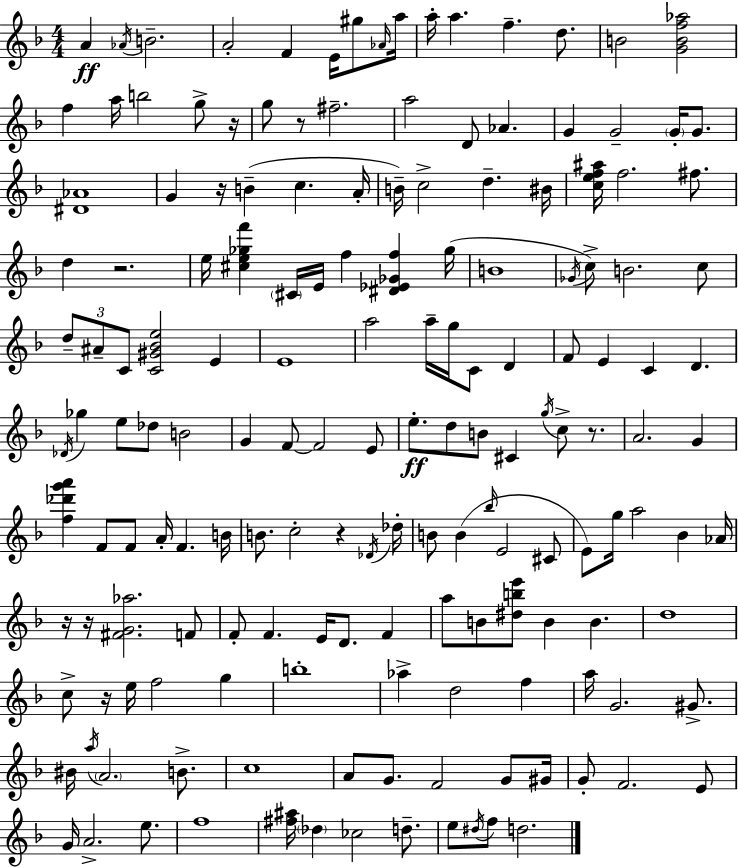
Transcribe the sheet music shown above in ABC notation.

X:1
T:
M:4/4
L:1/8
K:Dm
!ff!A2 {/_A/2} !tenuto!=B6 | .A4 F2 E/2 ^g {_A/2} =a/2 | .a/2 a3 !tenuto!f3 d3/2 | =B4 [G=Bf_a]4 |
f2 a/2 =b4 !accent!g z/2 | g z !tenuto!^f6 | a4 D _A3 | G2 !tenuto!G4 .G/2 G3/2 |
[^D_A]8 | G2 z/2 (!tenuto!=B2 c3 .A/2 | !tenuto!=B/2) !accent!c4 !tenuto!d3 ^B/2 | [cef^a]/2 f6 ^f3/2 |
d2 z6 | e/2 [^ce_gf']2 ^C/2 E/2 f2 [^D_E_Gf]2 (_g/2 | =B8 | {/_G/2} !accent!c) =B6 c |
(3!tenuto!d !tenuto!^A C [C^GBe]4 E2 | E8 | a4 !tenuto!a/2 g/2 C D2 | F E2 C2 D3 |
{/_D/2} _g2 e _d =B4 | G2 F- F4 E | !ff!.e3/2 d =B ^C2 {/g/2} !accent!=c z3/2 | A6 G2 |
[f_d'g'a']2 F F .A/2 F3 =B/2 | =B3/2 .c4 z2 {/_D/2} ._d/2 | =B (=B2 {_b/2} E4 ^C | E) g/2 a4 B2 _A/2 |
z/2 z/2 [^FG_a]6 =F | .F F3 E/2 D3/2 F2 | a =B [^d=be'] =B2 =B3 | d8 |
!accent!c z/2 e/2 f4 g2 | .=b8 | !accent!_a2 d4 f2 | a/2 G6 !accent!^G3/2 |
^B/2 {/a/2} A6 !accent!=B3/2 | c8 | A G3/2 F4 G ^G/2 | .G F6 E |
G/2 !accent!A6 e3/2 | f8 | [^f^a]/2 _d2 _c4 !tenuto!=d3/2 | e {/^d/2} f =d6 |]